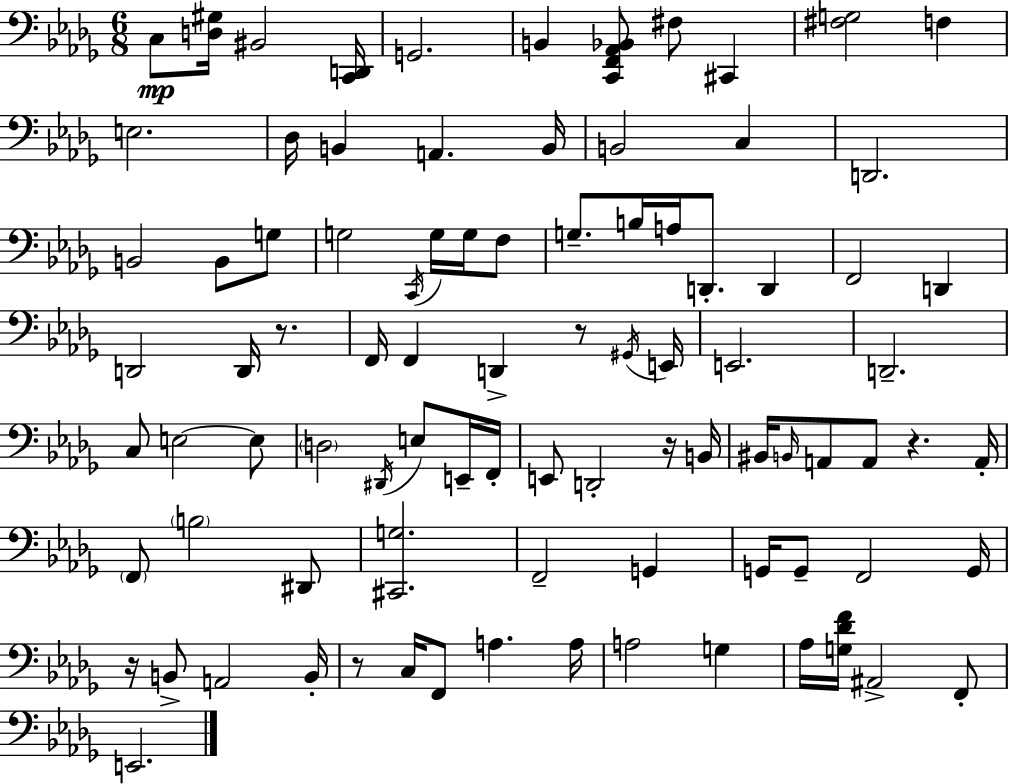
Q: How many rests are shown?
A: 6